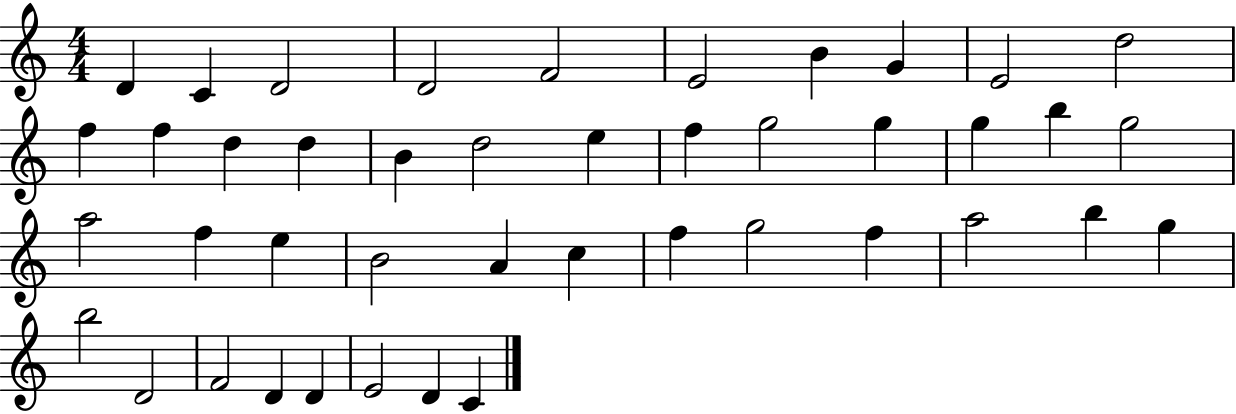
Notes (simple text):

D4/q C4/q D4/h D4/h F4/h E4/h B4/q G4/q E4/h D5/h F5/q F5/q D5/q D5/q B4/q D5/h E5/q F5/q G5/h G5/q G5/q B5/q G5/h A5/h F5/q E5/q B4/h A4/q C5/q F5/q G5/h F5/q A5/h B5/q G5/q B5/h D4/h F4/h D4/q D4/q E4/h D4/q C4/q